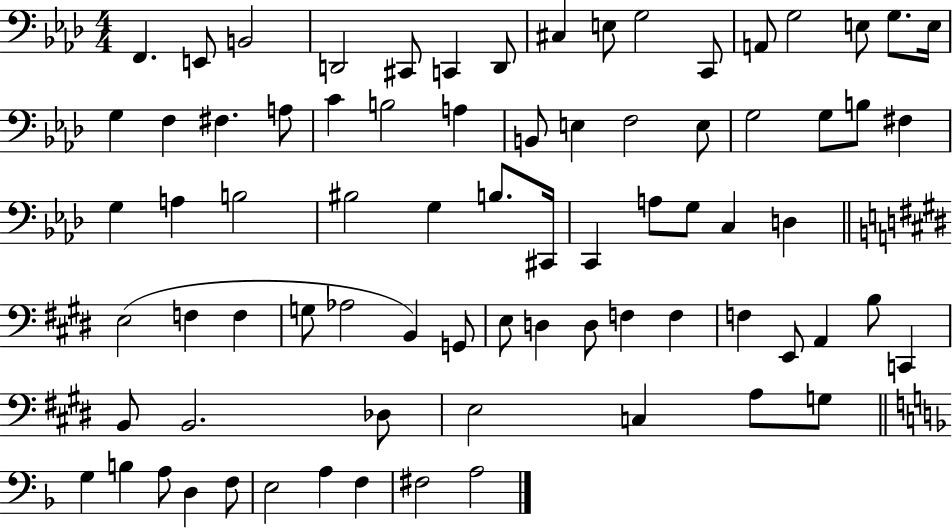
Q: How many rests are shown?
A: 0